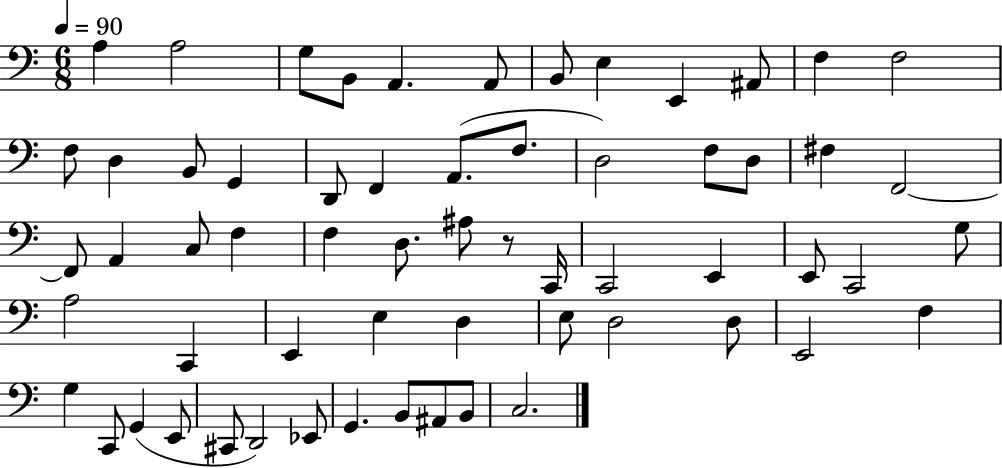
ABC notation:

X:1
T:
M:6/8
L:1/8
Q:1/4=90
K:C clef=bass
A,2 A,4 | G, B,, A,,3 A,, | B,, E,2 E,,2 ^A,, | F,2 F,4 |
F, D,2 B,, G,,2 | D,, F,,2 (A,,3/2 F,3/2 | D,4) F, D, | ^F,2 =F,,4- |
F,, A,,2 C, F,2 | F,2 D,3/2 ^A, z C,,/2 | C,,4 E,,2 | E,, C,,4 G, |
A,4 C,,2 | E,,2 E,2 D,2 | E, D,4 D, | E,,4 F,2 |
G,2 C,, (G,,2 E,, | ^C,, D,,4) _E,, | G,,3 B,, ^A,, B,, | C,6 |]